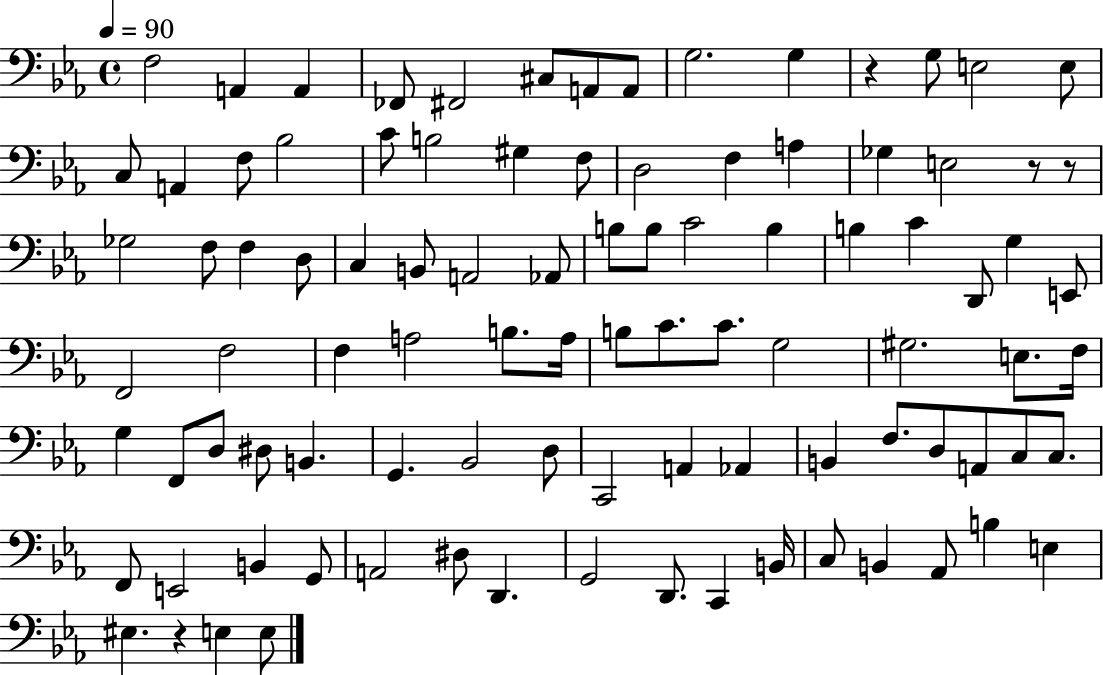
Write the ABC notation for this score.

X:1
T:
M:C
L:1/8
Q:1/4=90
K:Eb clef=bass
F,4 =A,,2 =A,,2 | _F,, ^F,,4 ^C, =A,, =A,, | G,6 G,2 | z2 G, =E,4 =E, |
C, =A,,2 F, B,4 | C =B,4 ^G,2 F, | D,4 F,2 =A,2 | _G,2 =E,4 z z |
_G,4 F, F,2 D, | C,2 =B,, =A,,4 _A,, | =B, =B, C4 =B,2 | =B,2 C2 D,, G,2 =E,, |
F,,4 F,4 | F,2 =A,4 =B,3/2 =A,/2 | =B, C3/2 C3/2 G,4 | ^G,6 =E,3/2 F,/2 |
G,2 F,, D, ^D, =B,,3 | G,,3 B,,4 D, | C,,4 =A,,2 _A,,2 | =B,,2 F,3/2 D, =A,, C, C,3/2 |
F,, =E,,4 =B,,2 G,, | =A,,4 ^D, =D,,3 | G,,4 D,,3/2 C,,2 =B,,/2 | C, =B,,2 A,, =B,2 =E,2 |
^E,3 z2 =E,2 =E, |]